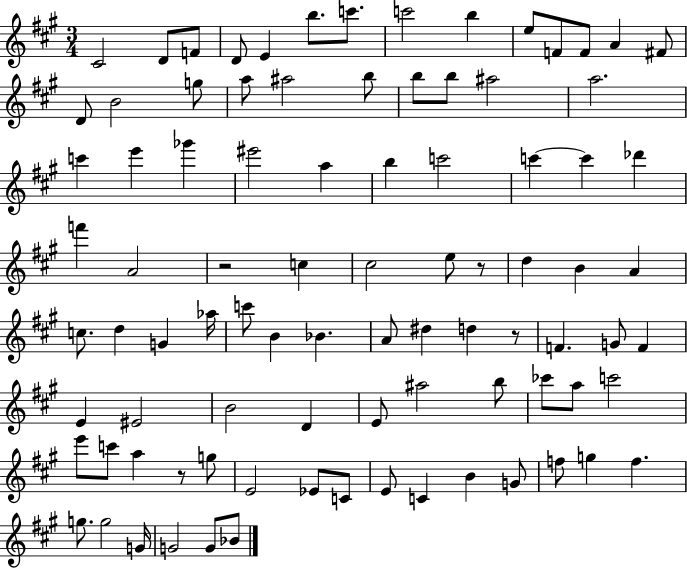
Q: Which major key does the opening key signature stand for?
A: A major